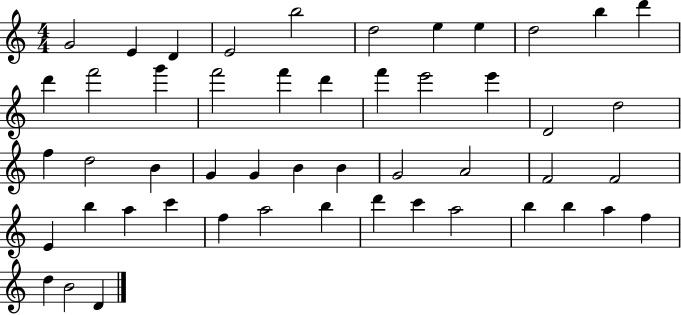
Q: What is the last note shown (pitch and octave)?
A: D4